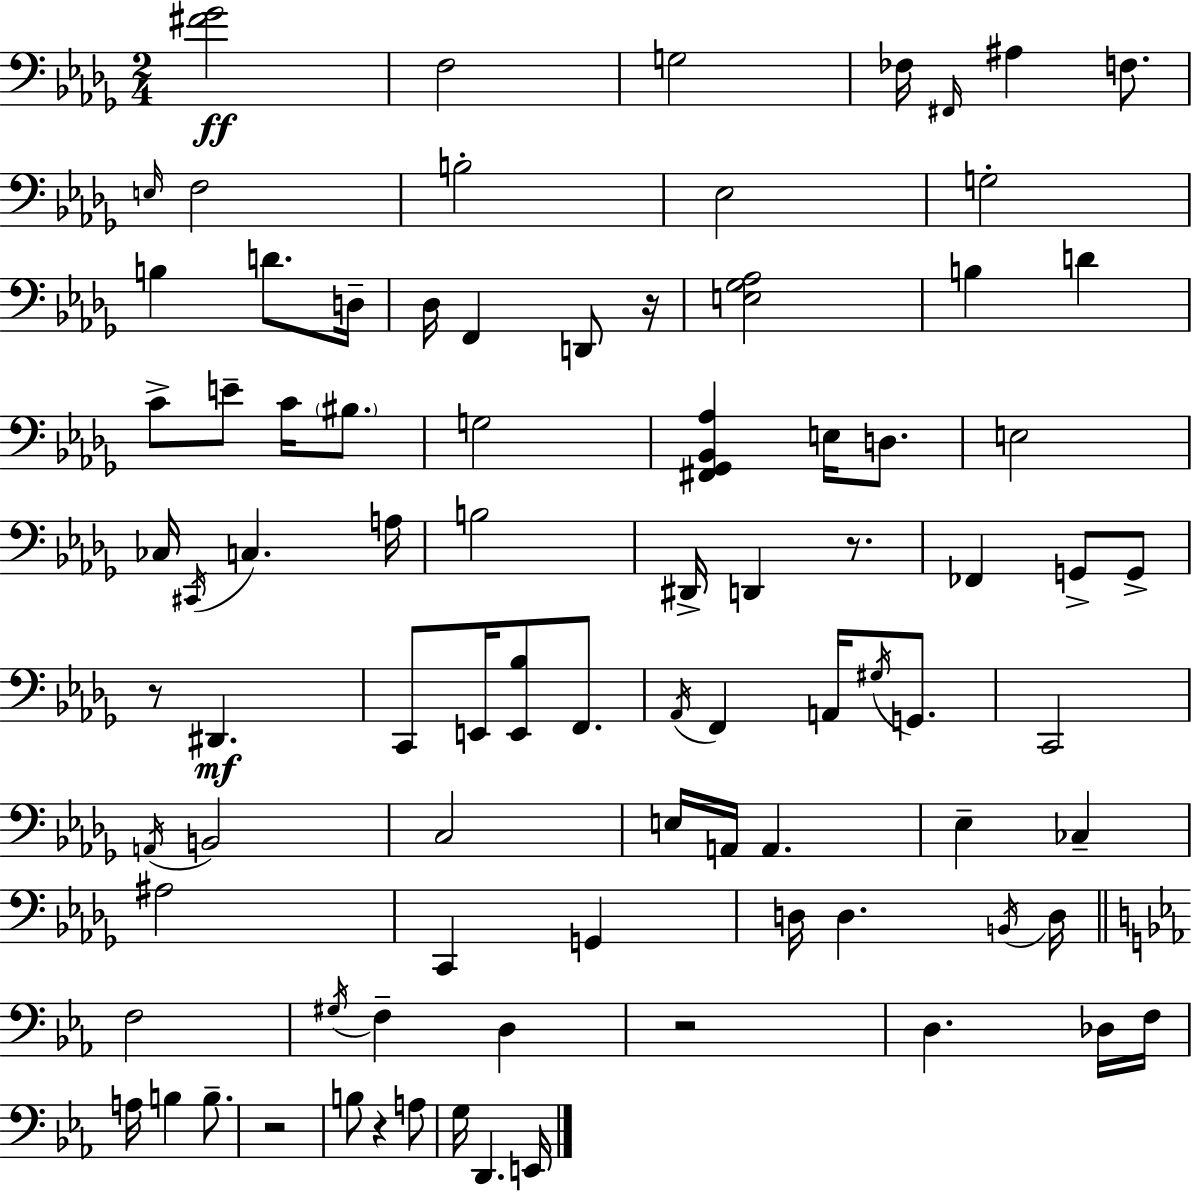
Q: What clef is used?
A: bass